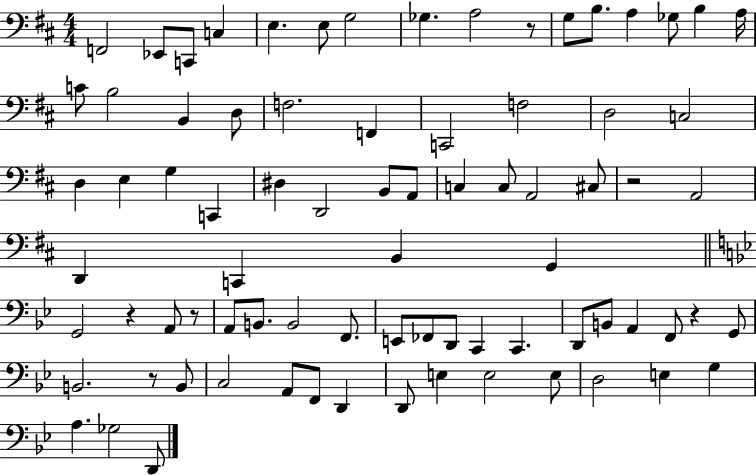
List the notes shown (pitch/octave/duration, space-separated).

F2/h Eb2/e C2/e C3/q E3/q. E3/e G3/h Gb3/q. A3/h R/e G3/e B3/e. A3/q Gb3/e B3/q A3/s C4/e B3/h B2/q D3/e F3/h. F2/q C2/h F3/h D3/h C3/h D3/q E3/q G3/q C2/q D#3/q D2/h B2/e A2/e C3/q C3/e A2/h C#3/e R/h A2/h D2/q C2/q B2/q G2/q G2/h R/q A2/e R/e A2/e B2/e. B2/h F2/e. E2/e Fb2/e D2/e C2/q C2/q. D2/e B2/e A2/q F2/e R/q G2/e B2/h. R/e B2/e C3/h A2/e F2/e D2/q D2/e E3/q E3/h E3/e D3/h E3/q G3/q A3/q. Gb3/h D2/e